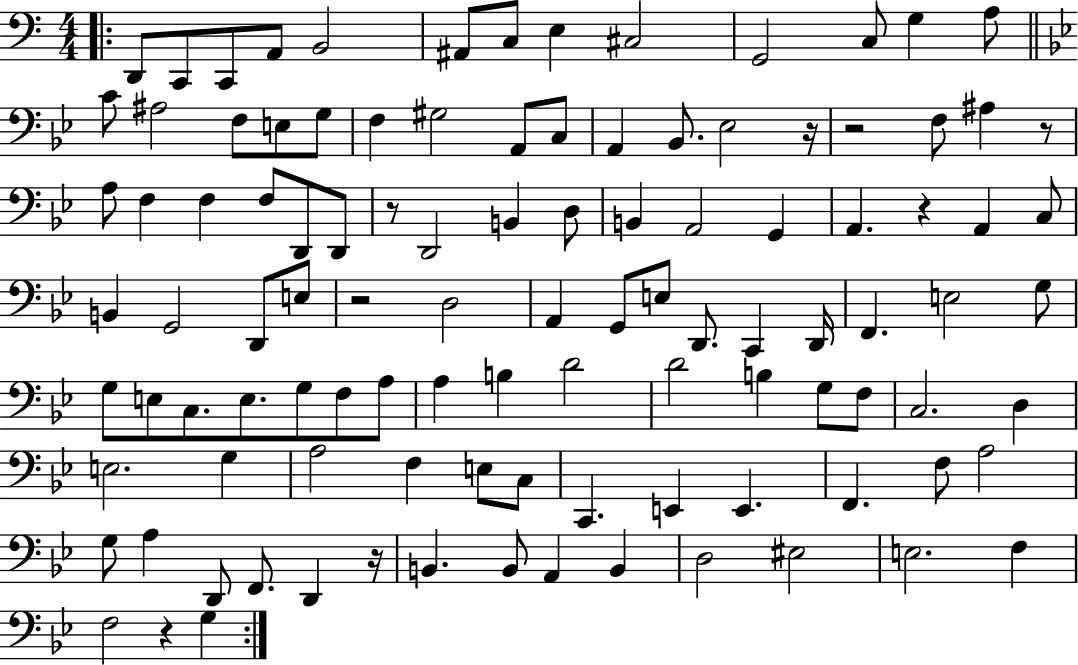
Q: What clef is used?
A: bass